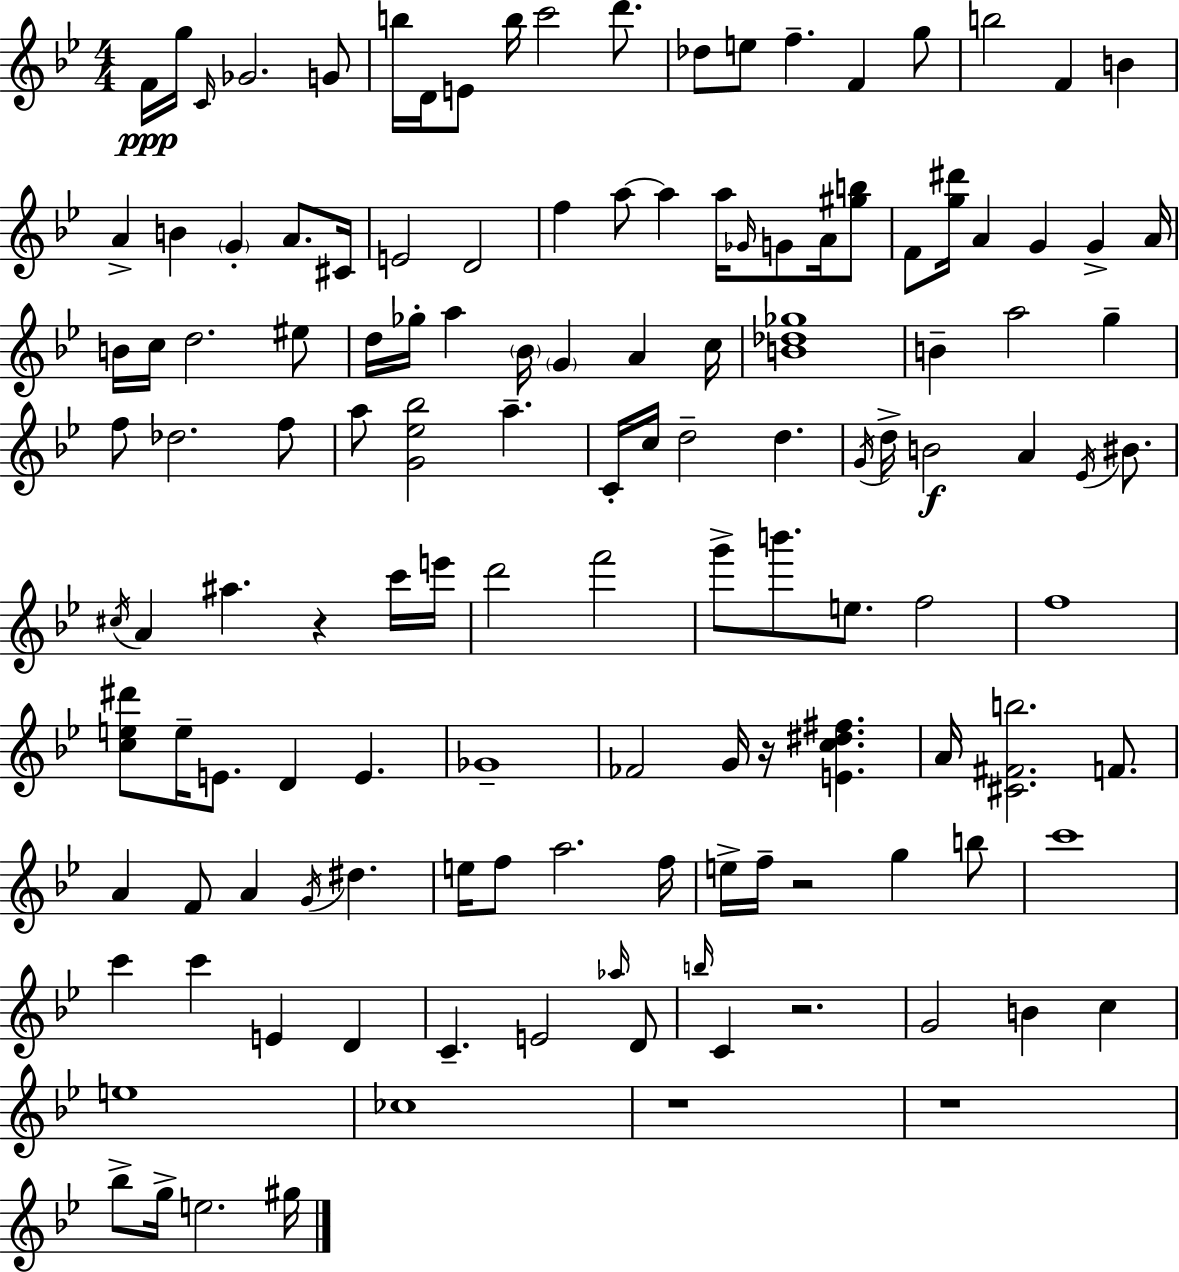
X:1
T:
M:4/4
L:1/8
K:Gm
!ppp!F/2 g/2 {C/2} _G6 =G | =b/2 D/2 =E =b/2 c'4 d'3/2 | _d =e !tenuto!f3 F2 g | =b4 F2 =B2 |
!accent!A2 =B2 .G2 A3/2 ^C/2 | =E4 D4 | f2 a- a2 a/2 {_G/2} =G A/2 [^g=b] | F [g^d']/2 A2 G2 !accent!G2 A/2 |
=B/2 c/2 d6 ^e | d/2 ._g/2 a2 B/2 =G2 A2 c/2 | [=B_d_g]8 | !tenuto!=B2 a4 !tenuto!g2 |
f _d6 f | a [Geb]4 !tenuto!a3 | .C/2 c/2 !tenuto!d4 d3 | {/G/2} !accent!d/2 !f!=B4 A2 {/E/2} ^B3/2 |
{/^c/2} A2 ^a3 z2 =c'/2 =e'/2 | d'4 f'4 | !accent!g' =b'3/2 =e3/2 f4 | f8 |
[c=e^d'] !tenuto!=e/2 =E3/2 =D2 =E3 | !tenuto!_G8 | _F4 G/2 z/2 [=Ec^d^f]3 | A/2 [^C^F=b]6 =F3/2 |
A2 F A2 {/G/2} ^d3 | =e/2 f a6 f/2 | !accent!=e/2 !tenuto!f/2 z4 g2 =b | c'8 |
c'2 c'2 =E2 D2 | !tenuto!C3 =E4 {_a/2} D | {=b/2} C2 z6 | G4 =B2 c2 |
=e8 | _c8 | z8 | z8 |
!accent!b !accent!g/2 =e6 ^g/2 |]